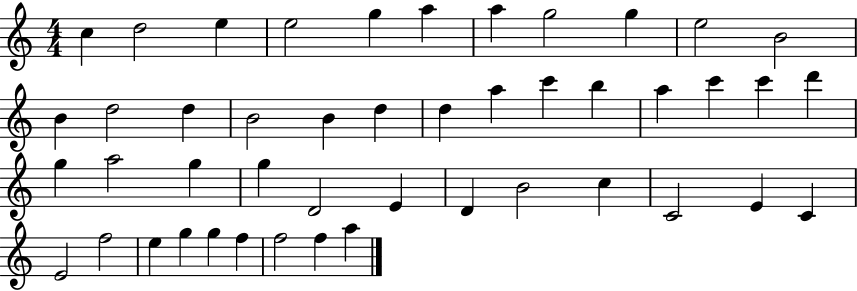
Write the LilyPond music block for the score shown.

{
  \clef treble
  \numericTimeSignature
  \time 4/4
  \key c \major
  c''4 d''2 e''4 | e''2 g''4 a''4 | a''4 g''2 g''4 | e''2 b'2 | \break b'4 d''2 d''4 | b'2 b'4 d''4 | d''4 a''4 c'''4 b''4 | a''4 c'''4 c'''4 d'''4 | \break g''4 a''2 g''4 | g''4 d'2 e'4 | d'4 b'2 c''4 | c'2 e'4 c'4 | \break e'2 f''2 | e''4 g''4 g''4 f''4 | f''2 f''4 a''4 | \bar "|."
}